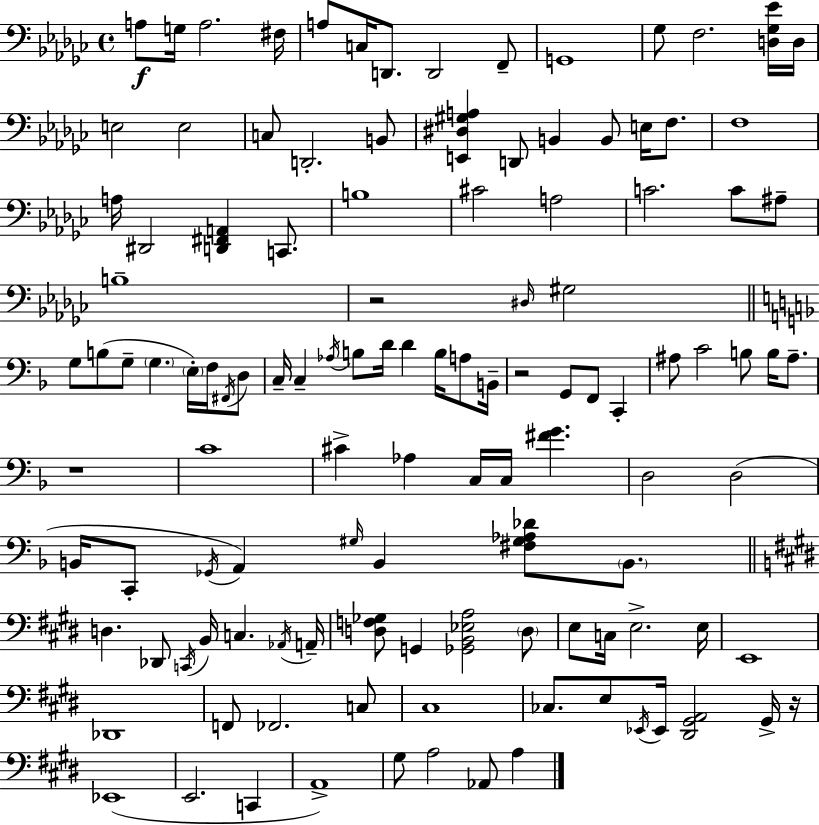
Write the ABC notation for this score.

X:1
T:
M:C
L:1/8
K:Ebm clef=bass
!f!=A, =G,/2 =A,6 ^F,/2 | =A, =C,/2 =D,,3/2 =D,,4 !tenuto!F,, | =G,,8 | G, F,6 [=D,G,E]/2 =D,/2 |
=E,4 =E,4 | =C, .=D,,6 =B,, | [=E,,^D,^G,=A,]2 =D,, =B,,2 =B,, =E,/2 F,3/2 | F,8 |
=A,/2 ^D,,4 [=D,,^F,,=A,,]2 =C,,3/2 | =B,8 | ^C4 =A,4 | =C6 =C !tenuto!^A, |
!tenuto!=B,8 | z4 {^D,/2} ^G,4 ||
K:Dm clef=bass
G, (=B, !tenuto!G, G,3 .E,/2) F,/2 {/^F,,/2} D, | !tenuto!C,/2 !tenuto!C,2 {/_A,/2} =B, D/2 D2 =B,/2 =A, !tenuto!=B,,/2 | z4 G,, F,, .C,,2 | ^A, C4 =B, =B,/2 !tenuto!^A,3/2 |
z8 | C8 | !accent!^C2 _A,2 =C,/2 =C,/2 [^FG]3 | D,4 (D,4 |
=B,,/2 .C,, {/_G,,/2} A,,2) {^G,/2} =B,,2 [^F,^G,_A,_D] =B,,3/2 ||
K:E clef=bass
=D,3 _D,, {/=C,,/2} B,,/2 =C,3 {/_A,,/2} !tenuto!=A,,/2 | [=D,=F,_G,] =G,,2 [_G,,B,,_E,A,]4 =D, | E, =C,/2 !accent!E,6 E,/2 | E,,8 |
_D,,8 | =F,, _F,,6 =C, | C,8 | _C,3/2 E, {/_E,,/2} _E,,/2 [D,,G,,A,,]4 !accent!G,,/2 z/2 |
(_E,,8 | E,,6 =C,,2 | !accent!A,,8) | G, A,4 _A,, =A,2 |]